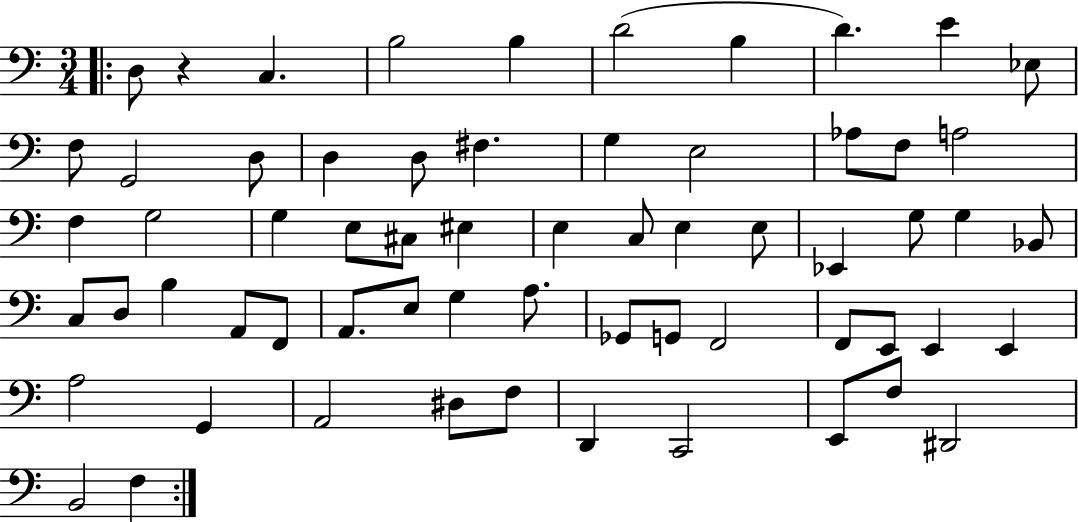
X:1
T:
M:3/4
L:1/8
K:C clef=bass
|: D, z2 C,3 | B,4 B,2 | (D4 B,2 | D3) E2 _E, |
F, G,,4 D, | D,2 D, ^F,3 | G,2 E,4 | _A, F, =A,4 |
F,2 G,4 | G,2 E, ^C, ^E,2 | E,2 C, E,2 E, | _E,,2 G, G,2 _B,, |
C, D, B,2 A,, F,, | A,,3/2 E, G,2 A,3/2 | _G,, =G,, F,,4 | F,, E,, E,,2 E,,2 |
A,4 G,,2 | A,,4 ^D, F, | D,,2 C,,4 | E,, F, ^D,,4 |
B,,4 F,2 :|